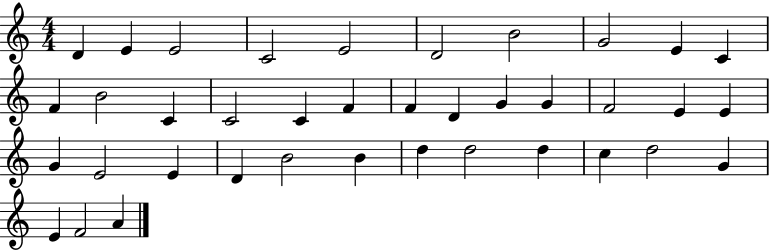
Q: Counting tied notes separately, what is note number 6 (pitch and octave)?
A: D4